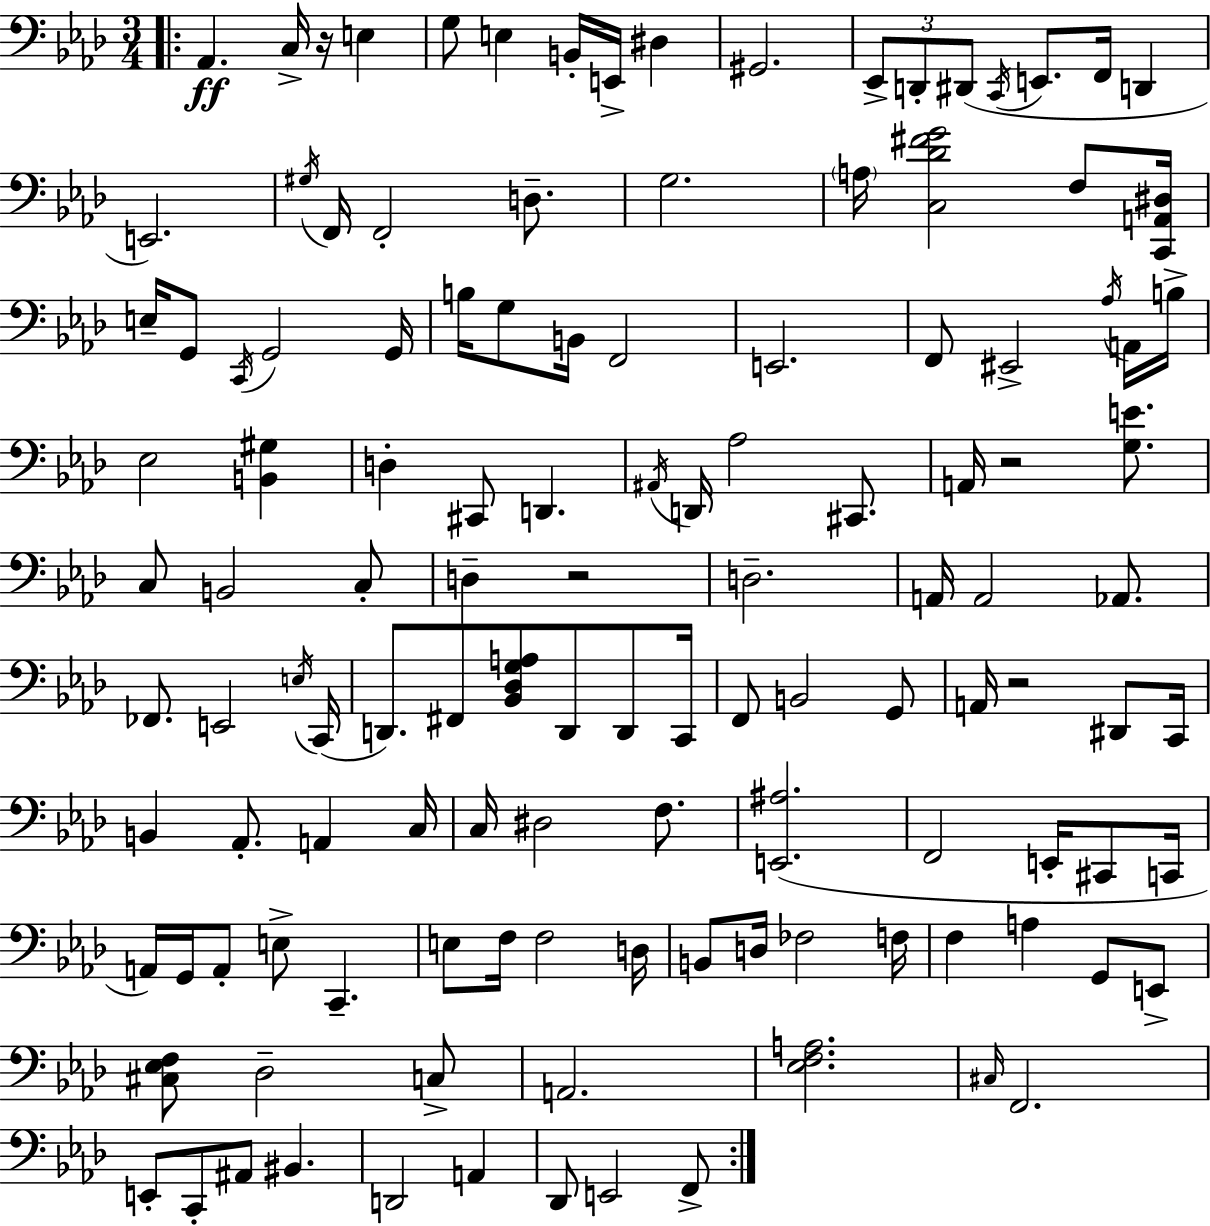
{
  \clef bass
  \numericTimeSignature
  \time 3/4
  \key f \minor
  \repeat volta 2 { \bar ".|:" aes,4.\ff c16-> r16 e4 | g8 e4 b,16-. e,16-> dis4 | gis,2. | \tuplet 3/2 { ees,8-> d,8-. dis,8( } \acciaccatura { c,16 } e,8. f,16 d,4 | \break e,2.) | \acciaccatura { gis16 } f,16 f,2-. d8.-- | g2. | \parenthesize a16 <c des' fis' g'>2 f8 <c, a, dis>16 | \break e16-- g,8 \acciaccatura { c,16 } g,2 g,16 | b16 g8 b,16 f,2 | e,2. | f,8 eis,2-> \acciaccatura { aes16 } a,16 b16-> | \break ees2 <b, gis>4 | d4-. cis,8 d,4. | \acciaccatura { ais,16 } d,16 aes2 cis,8. | a,16 r2 <g e'>8. | \break c8 b,2 c8-. | d4-- r2 | d2.-- | a,16 a,2 aes,8. | \break fes,8. e,2 \acciaccatura { e16 }( c,16 | d,8.) fis,8 <bes, des g a>8 d,8 d,8 c,16 | f,8 b,2 g,8 | a,16 r2 dis,8 c,16 | \break b,4 aes,8.-. a,4 c16 | c16 dis2 f8. | <e, ais>2.( | f,2 e,16-. cis,8 c,16 | \break a,16) g,16 a,8-. e8-> c,4.-- | e8 f16 f2 d16 | b,8 d16 fes2 f16 | f4 a4 g,8 e,8-> | \break <cis ees f>8 des2-- c8-> | a,2. | <ees f a>2. | \grace { cis16 } f,2. | \break e,8-. c,8-. ais,8 bis,4. | d,2 a,4 | des,8 e,2 f,8-> | }
}